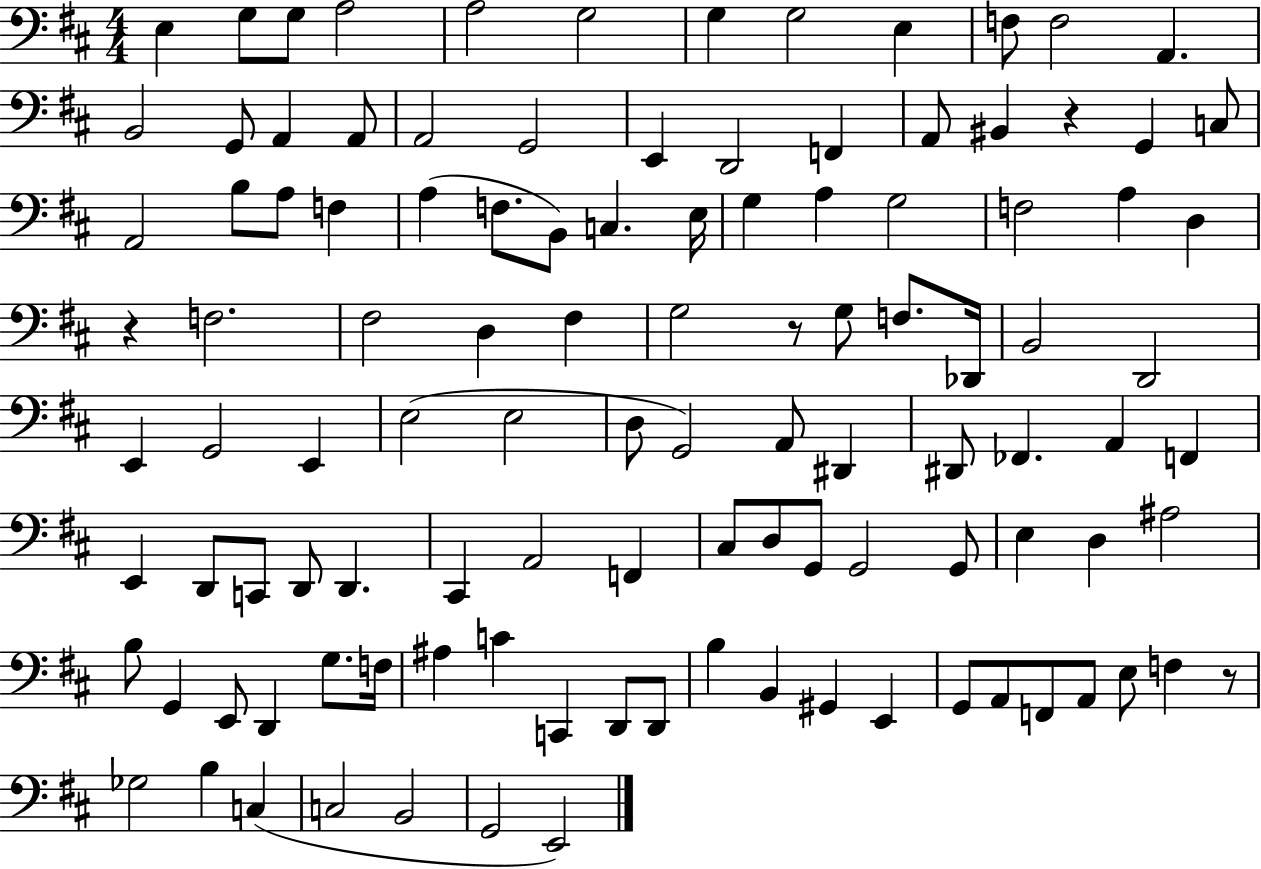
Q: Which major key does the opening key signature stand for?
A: D major